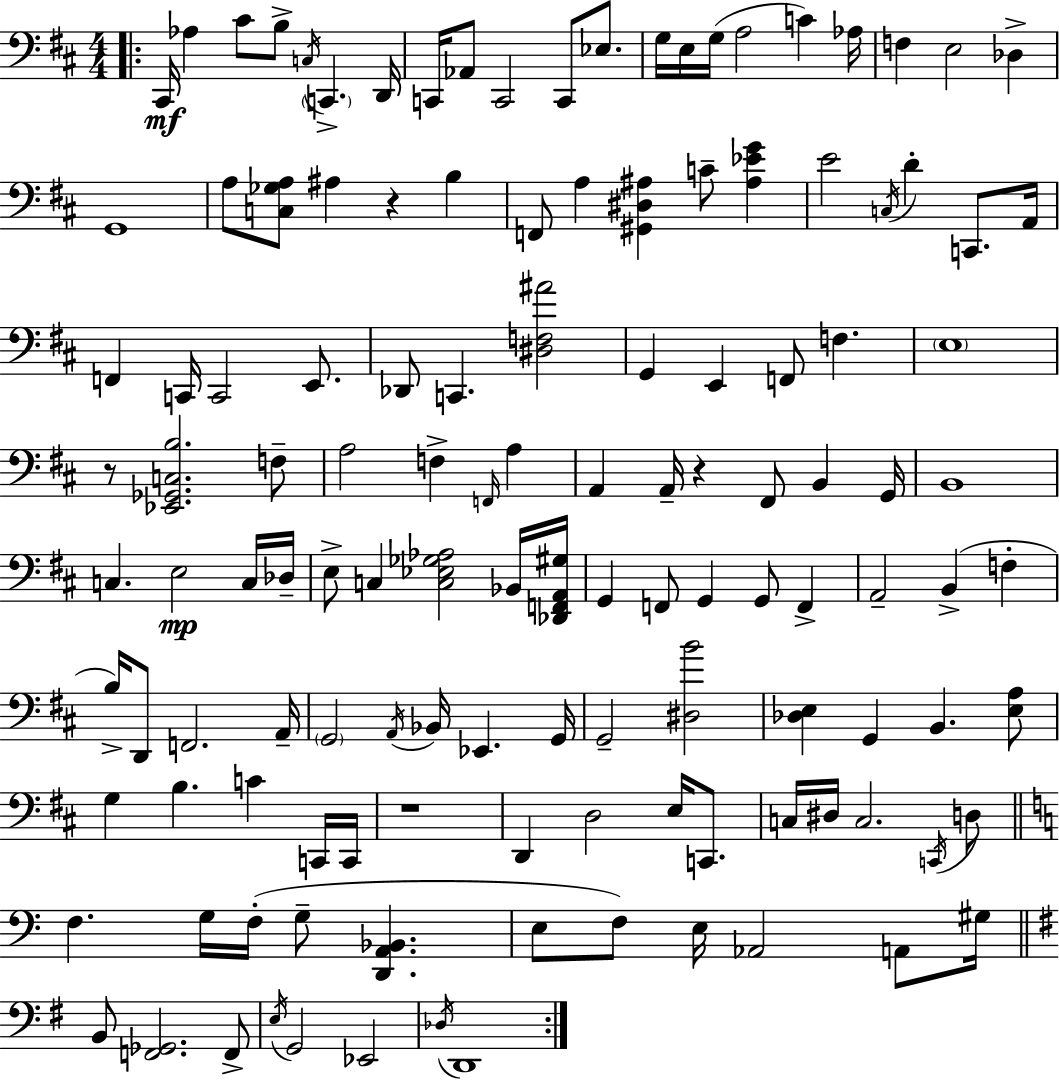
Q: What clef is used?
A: bass